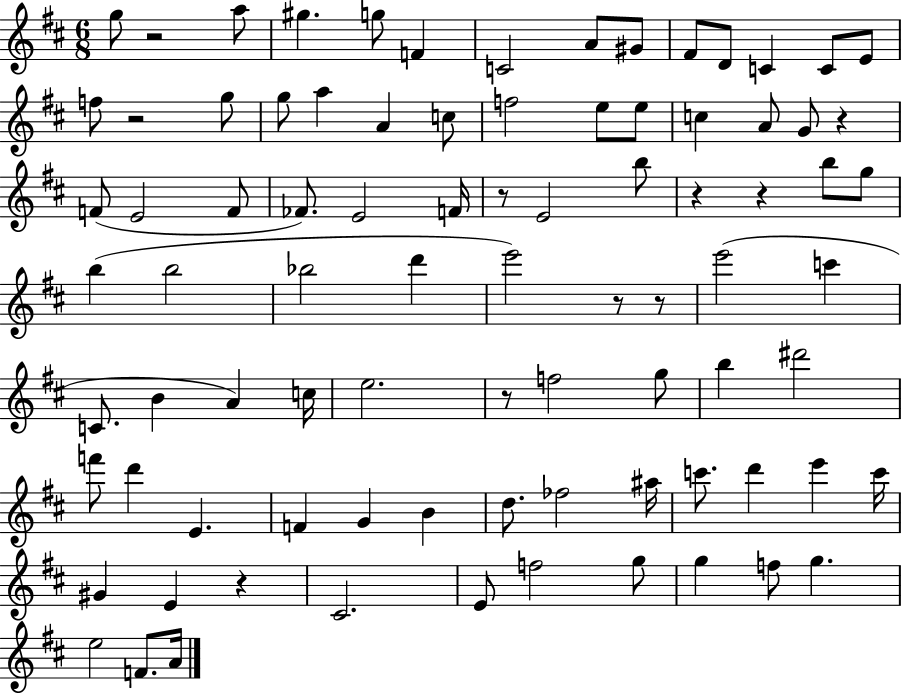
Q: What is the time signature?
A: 6/8